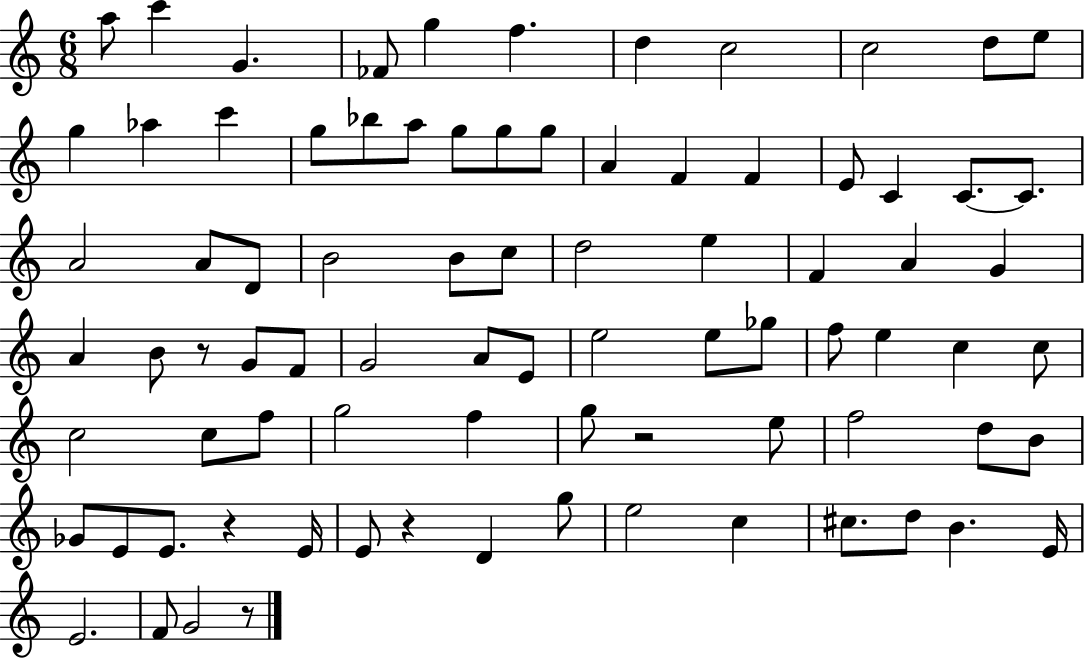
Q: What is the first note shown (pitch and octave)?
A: A5